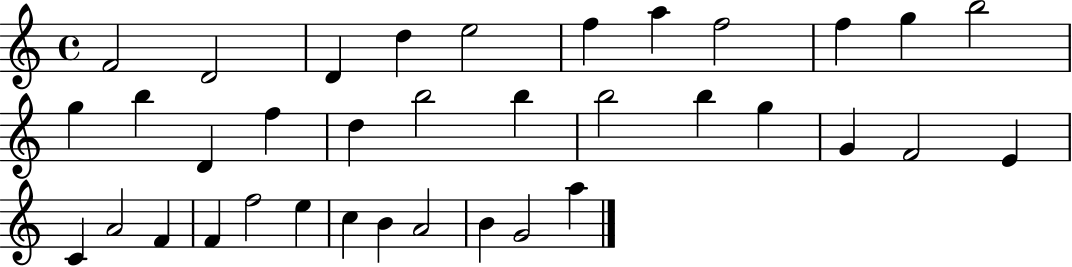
X:1
T:
M:C
L:1/8
K:C
F4 D4 | D2 d2 e4 | f2 a2 f4 | f2 g2 b4 |
g2 b2 D2 f2 | d2 b4 b2 | b4 b2 g2 | G2 F4 E2 |
C2 A4 F2 | F2 f4 e2 | c2 B2 A4 | B2 G4 a2 |]